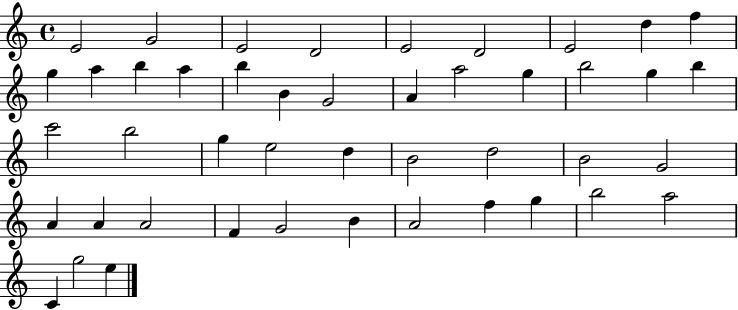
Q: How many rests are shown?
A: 0